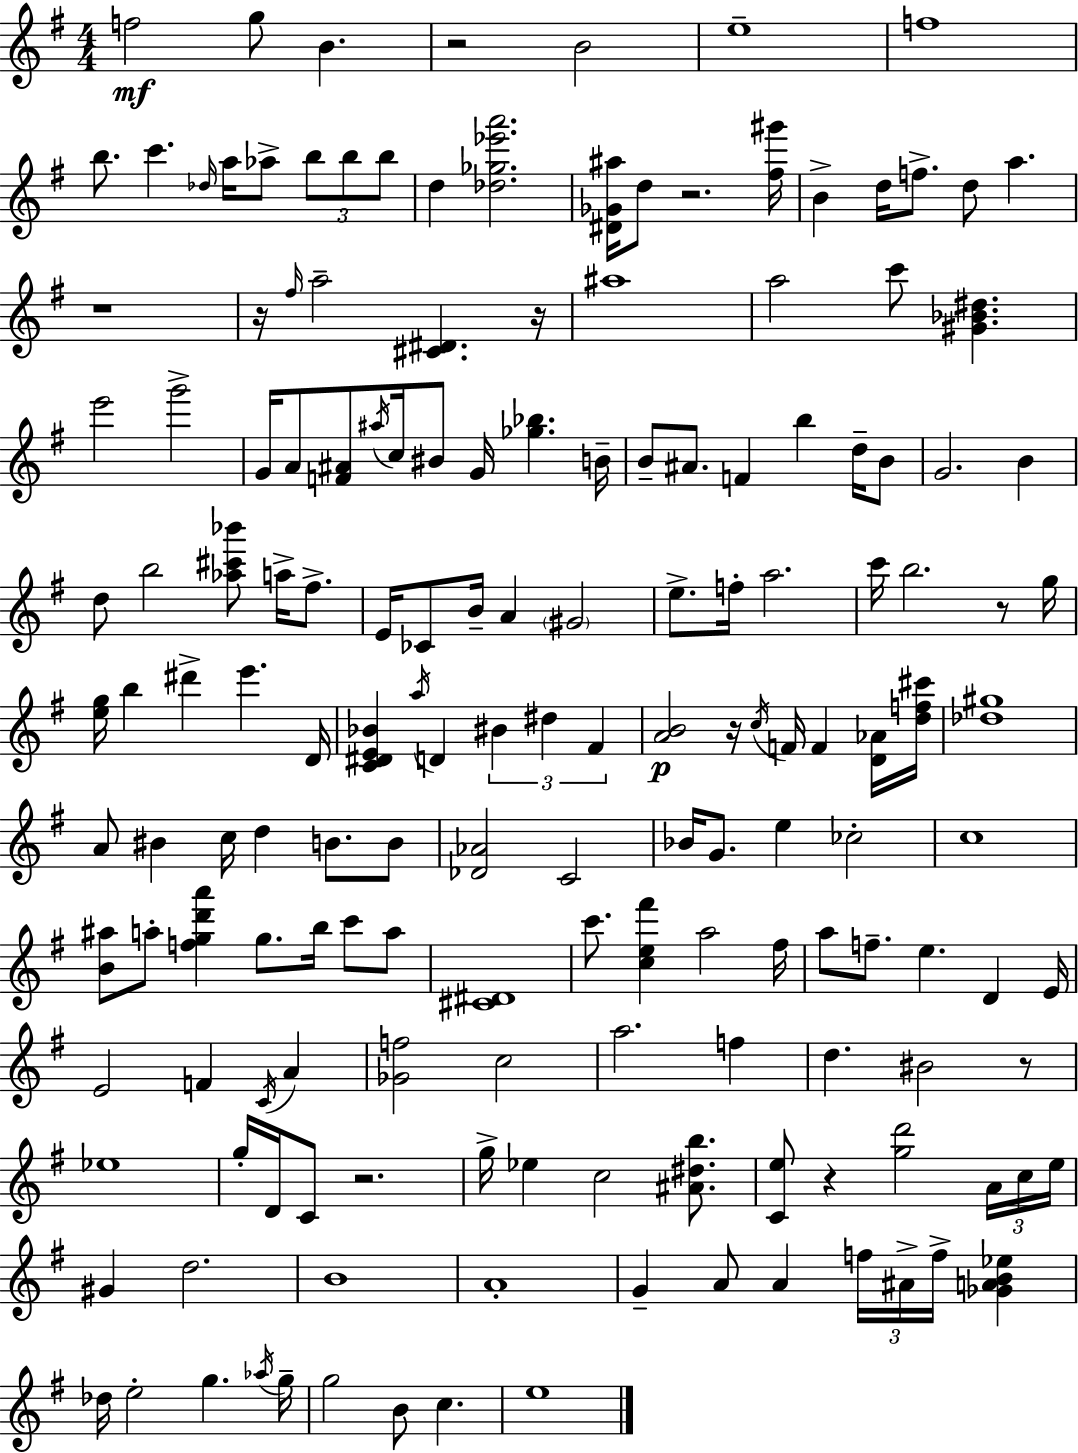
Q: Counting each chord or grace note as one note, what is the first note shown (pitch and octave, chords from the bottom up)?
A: F5